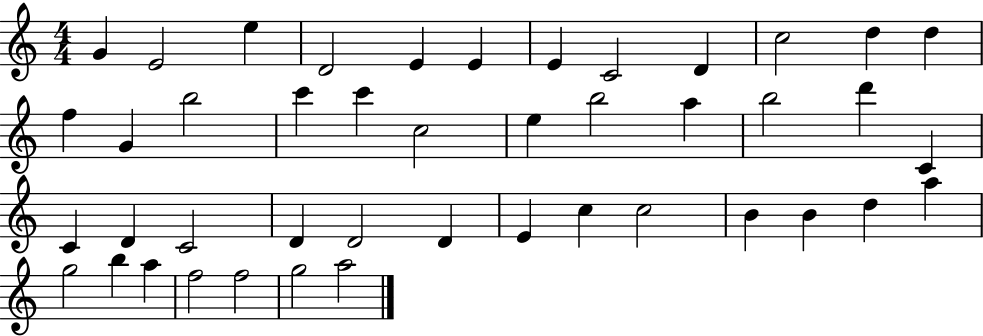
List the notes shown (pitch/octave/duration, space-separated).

G4/q E4/h E5/q D4/h E4/q E4/q E4/q C4/h D4/q C5/h D5/q D5/q F5/q G4/q B5/h C6/q C6/q C5/h E5/q B5/h A5/q B5/h D6/q C4/q C4/q D4/q C4/h D4/q D4/h D4/q E4/q C5/q C5/h B4/q B4/q D5/q A5/q G5/h B5/q A5/q F5/h F5/h G5/h A5/h